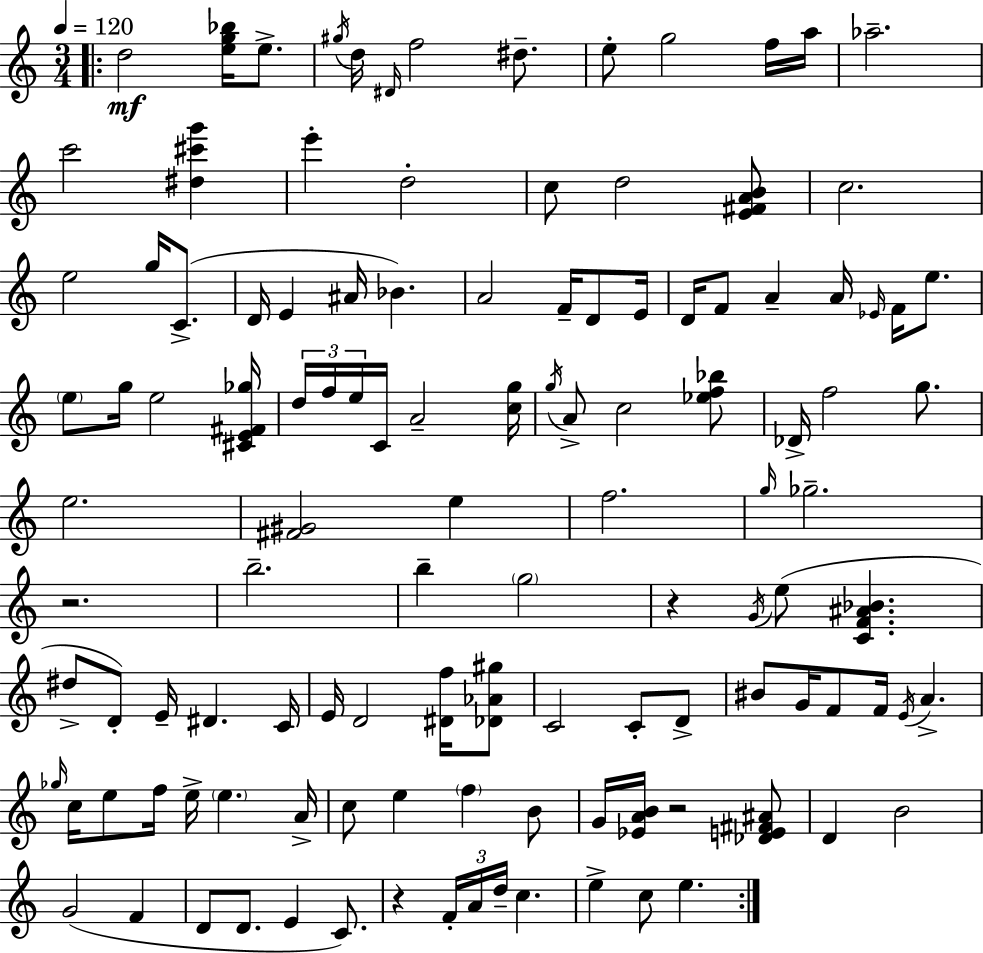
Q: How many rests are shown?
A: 4